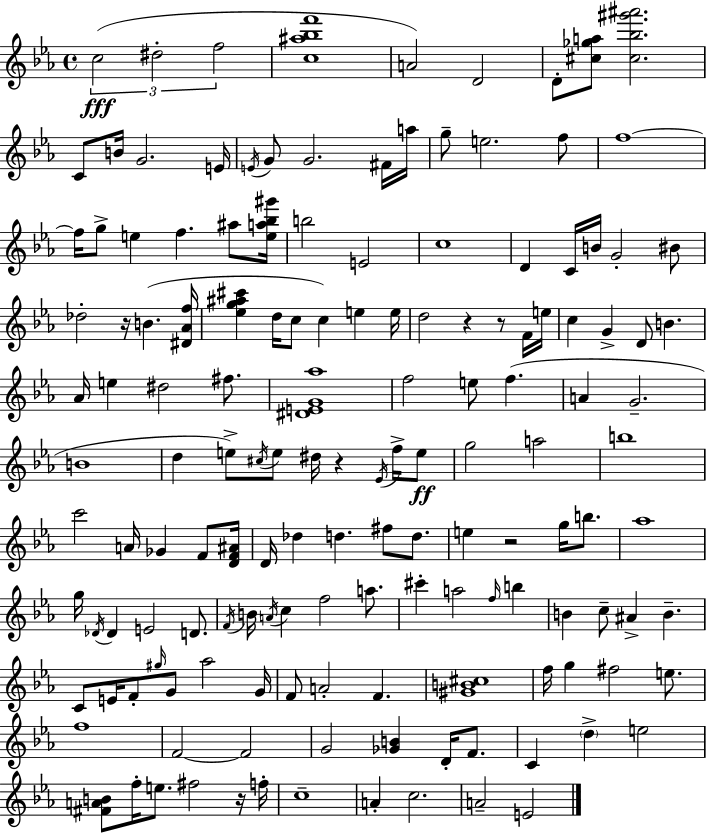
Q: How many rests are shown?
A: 6